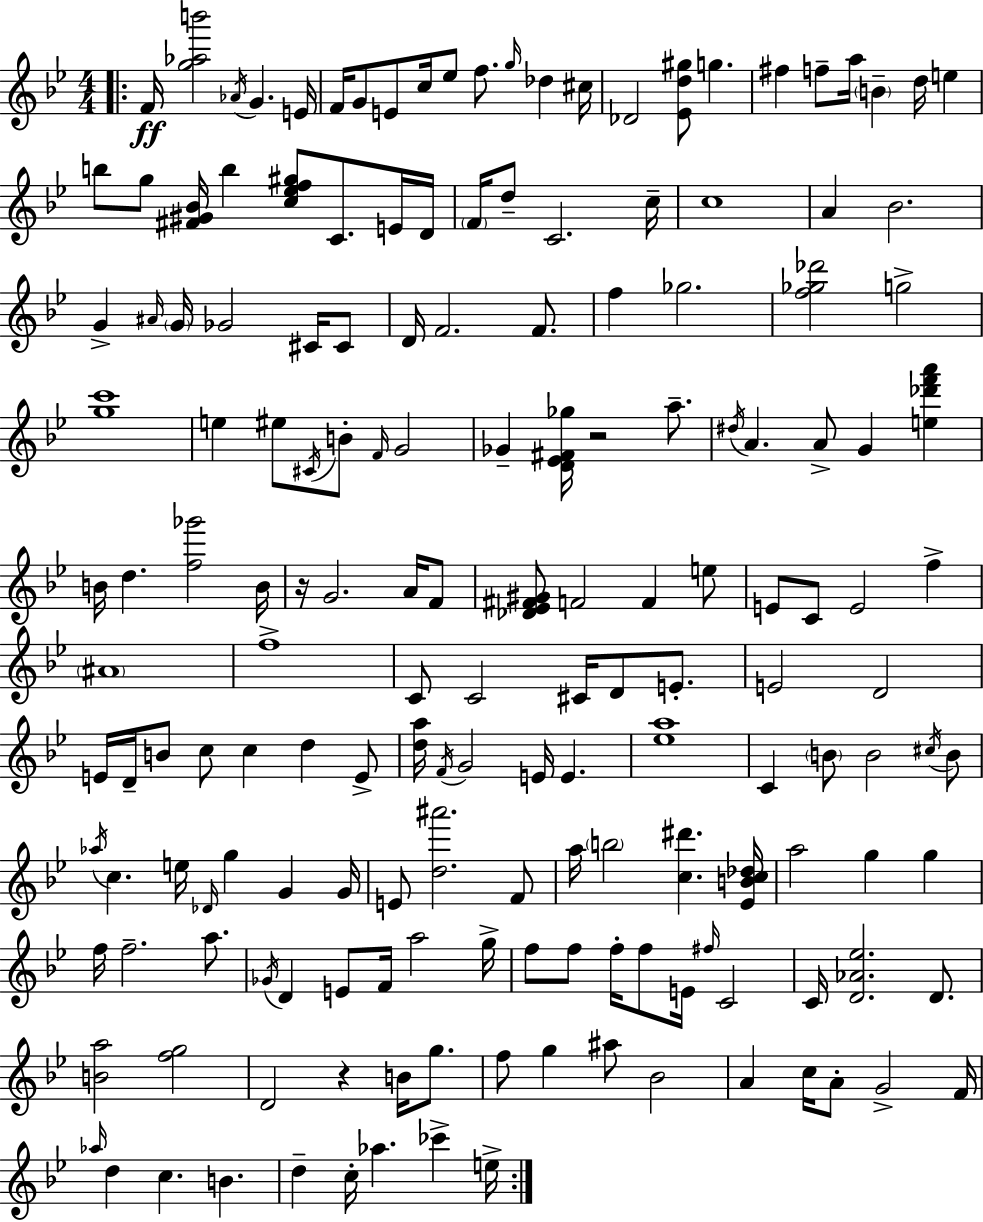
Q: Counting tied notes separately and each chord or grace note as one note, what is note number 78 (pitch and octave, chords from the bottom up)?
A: E4